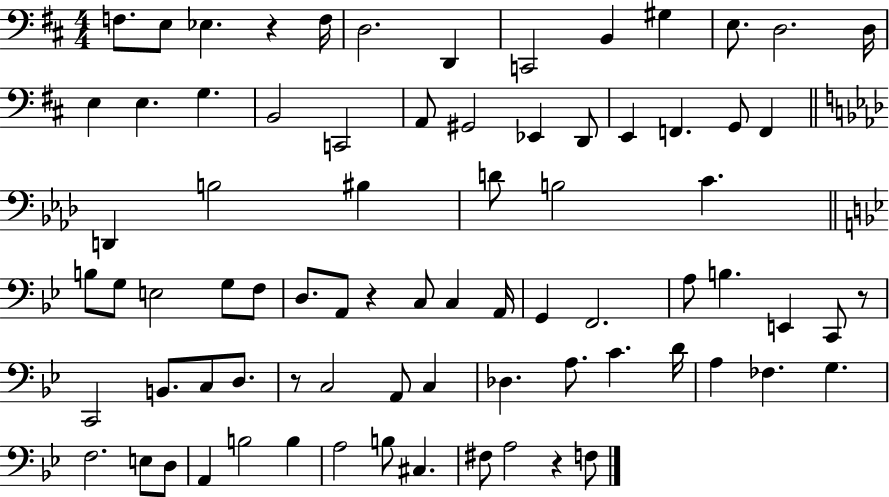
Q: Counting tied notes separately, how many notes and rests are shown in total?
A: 78